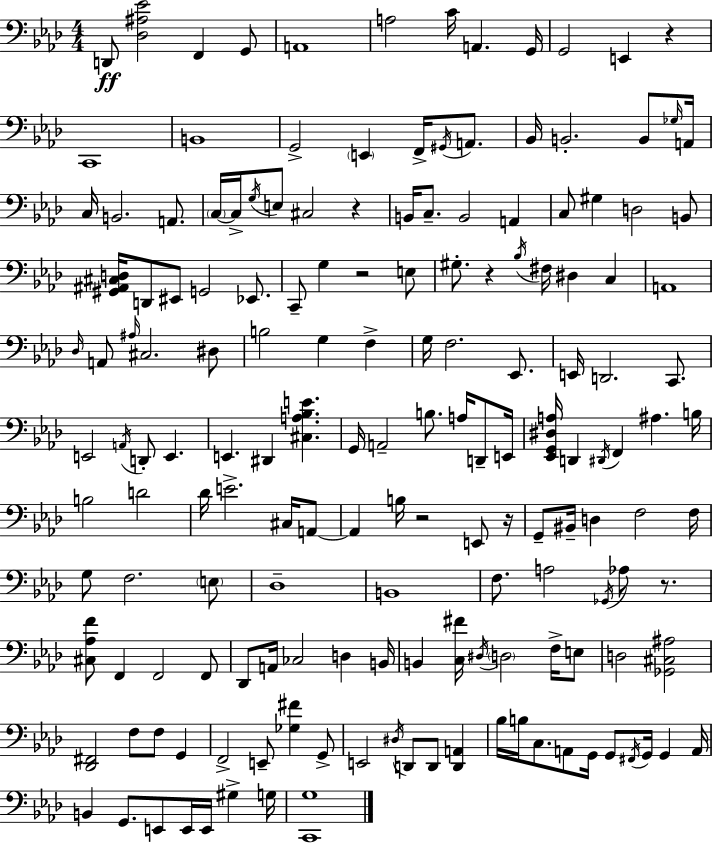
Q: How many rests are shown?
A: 7